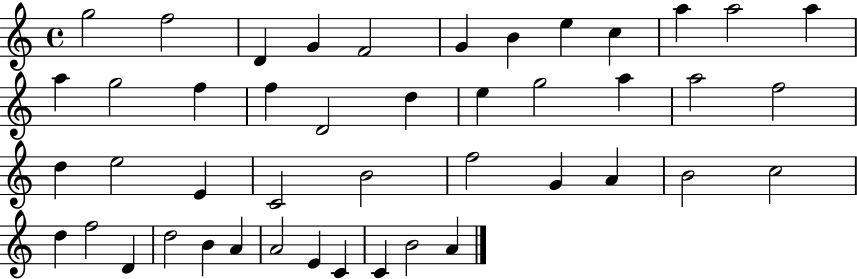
{
  \clef treble
  \time 4/4
  \defaultTimeSignature
  \key c \major
  g''2 f''2 | d'4 g'4 f'2 | g'4 b'4 e''4 c''4 | a''4 a''2 a''4 | \break a''4 g''2 f''4 | f''4 d'2 d''4 | e''4 g''2 a''4 | a''2 f''2 | \break d''4 e''2 e'4 | c'2 b'2 | f''2 g'4 a'4 | b'2 c''2 | \break d''4 f''2 d'4 | d''2 b'4 a'4 | a'2 e'4 c'4 | c'4 b'2 a'4 | \break \bar "|."
}